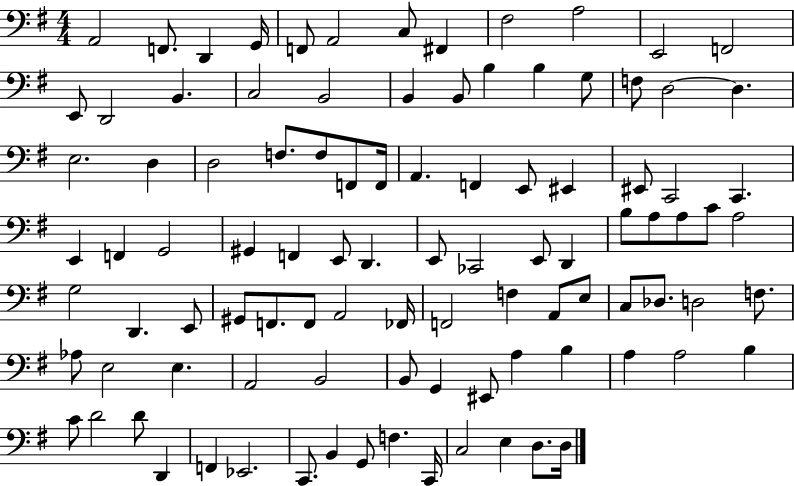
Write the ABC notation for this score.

X:1
T:
M:4/4
L:1/8
K:G clef=bass
A,,4 =F,,3/2 D,,2 G,,/2 | =F,, A,,4 C, ^F,,2 | F,4 A,4 | E,,4 =F,,4 |
E,, D,,4 B,,3 | C,4 B,,4 | B,,2 B,, B,2 B,2 G, | =F, D,4- D,3 |
E,6 D,2 | D,4 =F,3/2 =F, =F,, =F,,/2 | A,,3 =F,,2 E,, ^E,,2 | ^E,, C,,4 C,,3 |
E,,2 =F,,2 G,,4 | ^G,,2 =F,,2 E,, D,,3 | E,, _C,,4 E,, D,,2 | B, A, A, C A,4 |
G,4 D,,3 E,, | ^G,, =F,,3/2 =F,, A,,4 _F,,/2 | =F,,4 =F,2 A,, E, | C, _D,3/2 =D,4 =F,3/2 |
_A, E,4 E,3 | A,,4 B,,4 | B,, G,,2 ^E,, A,2 B,2 | A,2 A,4 B,2 |
C D4 D D,,2 | =F,,2 _E,,6 | C,,3/2 B,,2 G,, =F,3 C,,/2 | C,4 E,2 D,3/2 D,/2 |]